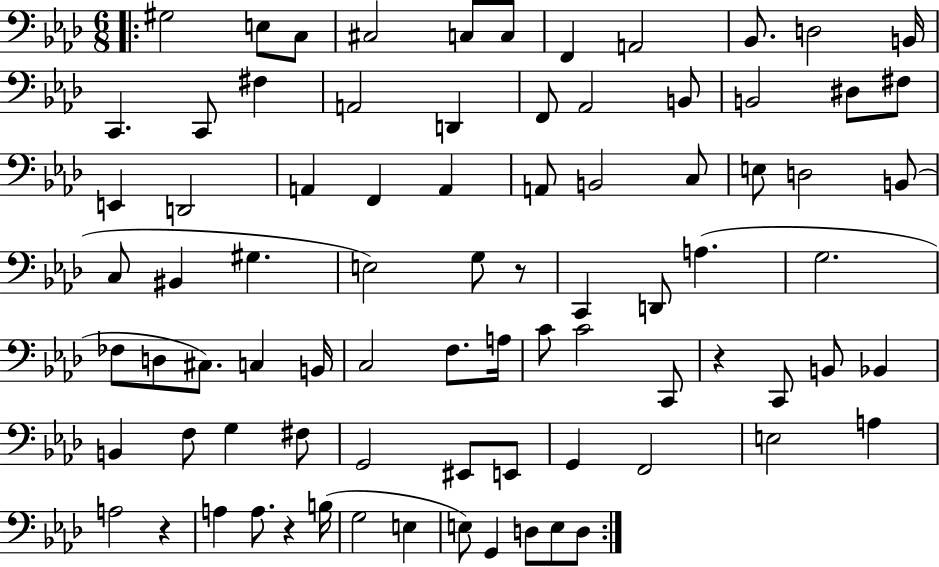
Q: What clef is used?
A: bass